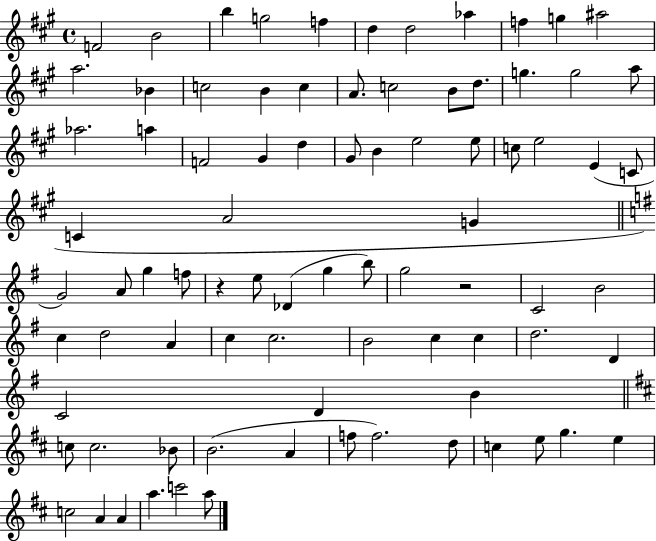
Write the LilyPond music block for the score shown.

{
  \clef treble
  \time 4/4
  \defaultTimeSignature
  \key a \major
  f'2 b'2 | b''4 g''2 f''4 | d''4 d''2 aes''4 | f''4 g''4 ais''2 | \break a''2. bes'4 | c''2 b'4 c''4 | a'8. c''2 b'8 d''8. | g''4. g''2 a''8 | \break aes''2. a''4 | f'2 gis'4 d''4 | gis'8 b'4 e''2 e''8 | c''8 e''2 e'4( c'8 | \break c'4 a'2 g'4 | \bar "||" \break \key g \major g'2) a'8 g''4 f''8 | r4 e''8 des'4( g''4 b''8) | g''2 r2 | c'2 b'2 | \break c''4 d''2 a'4 | c''4 c''2. | b'2 c''4 c''4 | d''2. d'4 | \break c'2 d'4 b'4 | \bar "||" \break \key d \major c''8 c''2. bes'8 | b'2.( a'4 | f''8 f''2.) d''8 | c''4 e''8 g''4. e''4 | \break c''2 a'4 a'4 | a''4. c'''2 a''8 | \bar "|."
}